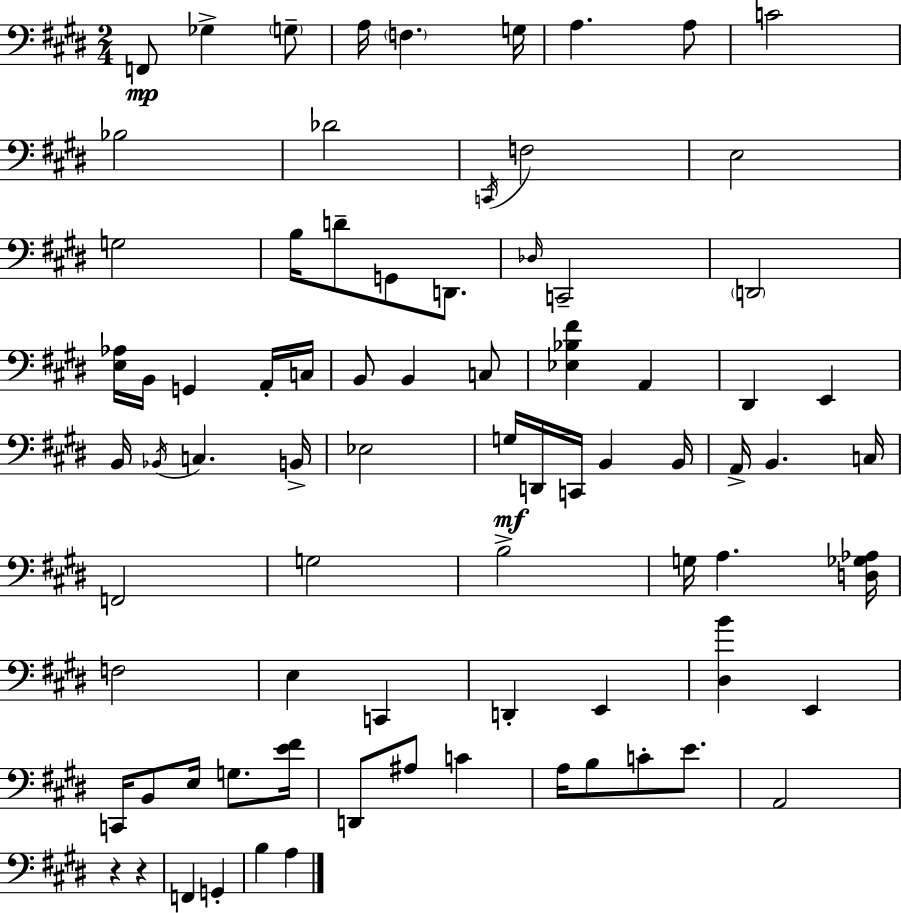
{
  \clef bass
  \numericTimeSignature
  \time 2/4
  \key e \major
  f,8\mp ges4-> \parenthesize g8-- | a16 \parenthesize f4. g16 | a4. a8 | c'2 | \break bes2 | des'2 | \acciaccatura { c,16 } f2 | e2 | \break g2 | b16 d'8-- g,8 d,8. | \grace { des16 } c,2-- | \parenthesize d,2 | \break <e aes>16 b,16 g,4 a,16-. c16 | b,8 b,4 c8 | <ees bes fis'>4 a,4 | dis,4 e,4 | \break b,16 \acciaccatura { bes,16 } c4. b,16-> | ees2 | g16\mf d,16 c,16 b,4 b,16 | a,16-> b,4. c16 | \break f,2 | g2 | b2-> | g16 a4. <d ges aes>16 | \break f2 | e4 c,4 | d,4-. e,4 | <dis b'>4 e,4 | \break c,16 b,8 e16 g8. <e' fis'>16 | d,8 ais8 c'4 | a16 b8 c'8-. e'8. | a,2 | \break r4 r4 | f,4 g,4-. | b4 a4 | \bar "|."
}